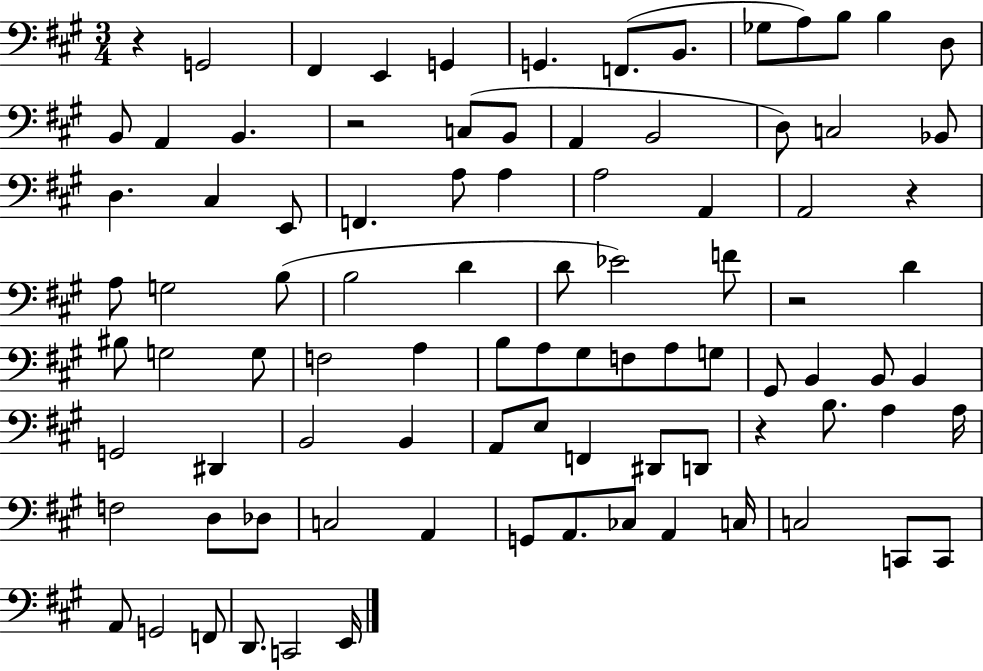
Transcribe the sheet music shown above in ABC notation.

X:1
T:
M:3/4
L:1/8
K:A clef=bass
z2 =G,,4 | F,,2 E,,2 =G,,2 | =G,,3 (=F,,3/2 B,,3/2 | _G, A,) B, B,2 D, |
B,, A,,2 B,,3 | z4 (=C, B,, | A,,2 B,,4 | D,) =C,4 _B,, |
D,3 C,2 E,, | =F,,3 A, A,2 | A,4 A,,2 | A,,4 z2 |
A, =G,4 (B, | B,4 D2 | D _E4) =F | z4 D2 |
^B, =G,4 =G, | =F,4 A,2 | B, A, G, =F, A, =G, | G,, B,,2 B,, B,,2 |
=G,,4 ^D,,2 | B,,4 B,,2 | A,, E, =F,,2 ^D,, =D,, | z2 B,3/2 A,2 A,/2 |
=F,4 D, _D, | =C,4 A,,2 | =G,, A,,3/2 _C, A,,2 =C,/2 | =C,4 =C,, =C,, |
A,, =G,,4 =F,, | D,,3/2 =C,,4 E,,/2 |]